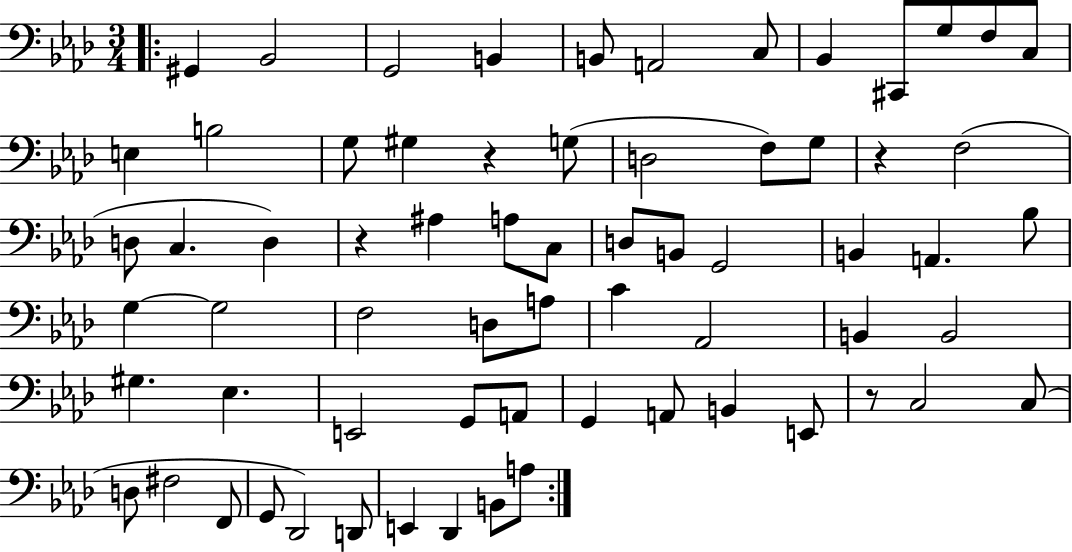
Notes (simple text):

G#2/q Bb2/h G2/h B2/q B2/e A2/h C3/e Bb2/q C#2/e G3/e F3/e C3/e E3/q B3/h G3/e G#3/q R/q G3/e D3/h F3/e G3/e R/q F3/h D3/e C3/q. D3/q R/q A#3/q A3/e C3/e D3/e B2/e G2/h B2/q A2/q. Bb3/e G3/q G3/h F3/h D3/e A3/e C4/q Ab2/h B2/q B2/h G#3/q. Eb3/q. E2/h G2/e A2/e G2/q A2/e B2/q E2/e R/e C3/h C3/e D3/e F#3/h F2/e G2/e Db2/h D2/e E2/q Db2/q B2/e A3/e